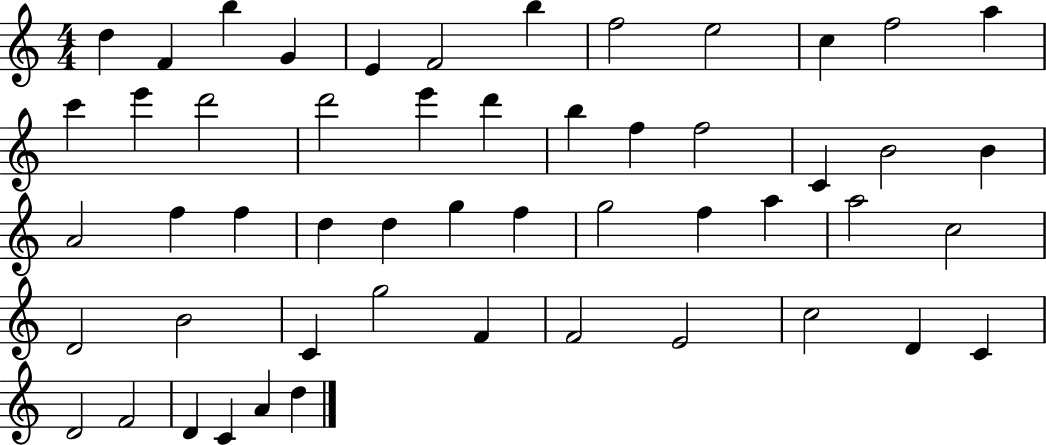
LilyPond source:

{
  \clef treble
  \numericTimeSignature
  \time 4/4
  \key c \major
  d''4 f'4 b''4 g'4 | e'4 f'2 b''4 | f''2 e''2 | c''4 f''2 a''4 | \break c'''4 e'''4 d'''2 | d'''2 e'''4 d'''4 | b''4 f''4 f''2 | c'4 b'2 b'4 | \break a'2 f''4 f''4 | d''4 d''4 g''4 f''4 | g''2 f''4 a''4 | a''2 c''2 | \break d'2 b'2 | c'4 g''2 f'4 | f'2 e'2 | c''2 d'4 c'4 | \break d'2 f'2 | d'4 c'4 a'4 d''4 | \bar "|."
}